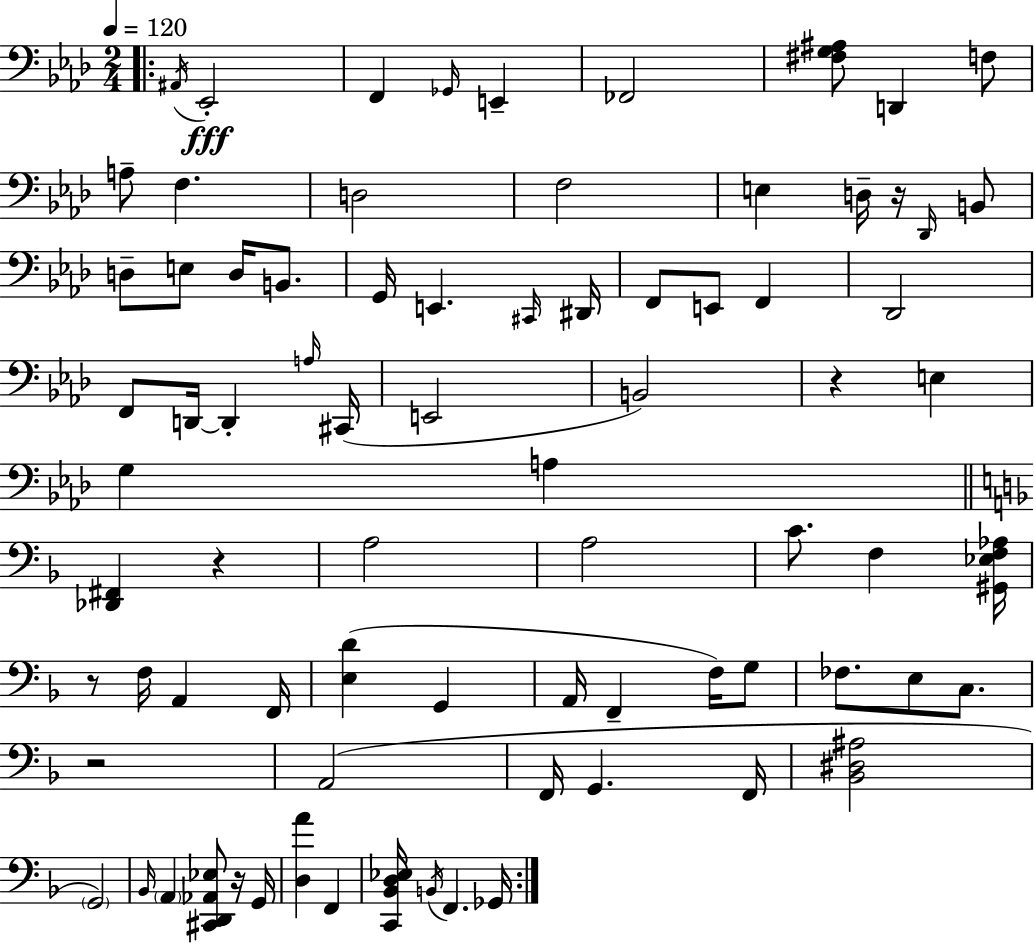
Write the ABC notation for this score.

X:1
T:
M:2/4
L:1/8
Q:1/4=120
K:Fm clef=bass
|: {/^A,,/2} !fff!.E,,4 | F,,2 {_G,,/2} !tenuto!=E,,2 | _F,,4 | [^F,G,^A,] =D,,2 =F, |
!tenuto!=A, F,3 | =D,4 | F,4 | =E,2 !tenuto!=D,/2 z/2 {_D,,/2} =B,, |
!tenuto!=D, =E, =D,/2 =B,,3/2 | G,,/2 =E,,3 {^C,,/2} ^D,,/2 | F,, =E,, F,,2 | D,,4 |
F,, =D,,/2- .=D,,2 {=A,/2} (^C,,/2 | =E,,4 | =B,,4) | z2 =E,2 |
G,2 =A,2 ||
K:F clef=bass
[_D,,^F,,]2 z2 | A,4 | A,4 | C3/2 F,2 [^G,,_E,F,_A,]/2 |
z F,/2 A,,2 F,,/2 | ([E,D]2 G,,2 | A,,/2 !tenuto!F,,2 F,/2) G, | _F,3/2 E, C,3/2 |
z4 | (A,,4 | F,,/2 G,,3 F,,/2 | [B,,^D,^A,]4 |
G,,4) | {B,,/2} A,,2 [^C,,D,,_A,,_E,] z/2 G,,/2 | [D,A]2 F,,2 | [C,,B,,D,_E,]/2 {/=B,,/2} F,,3 _G,,/2 :|